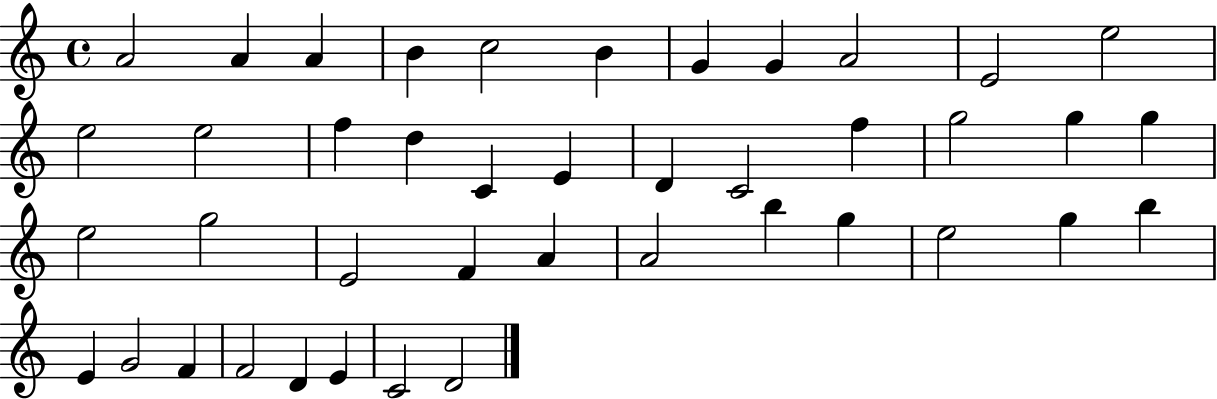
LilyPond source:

{
  \clef treble
  \time 4/4
  \defaultTimeSignature
  \key c \major
  a'2 a'4 a'4 | b'4 c''2 b'4 | g'4 g'4 a'2 | e'2 e''2 | \break e''2 e''2 | f''4 d''4 c'4 e'4 | d'4 c'2 f''4 | g''2 g''4 g''4 | \break e''2 g''2 | e'2 f'4 a'4 | a'2 b''4 g''4 | e''2 g''4 b''4 | \break e'4 g'2 f'4 | f'2 d'4 e'4 | c'2 d'2 | \bar "|."
}